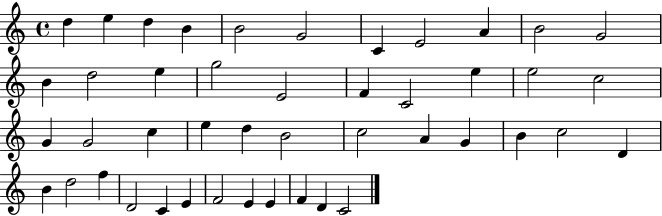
D5/q E5/q D5/q B4/q B4/h G4/h C4/q E4/h A4/q B4/h G4/h B4/q D5/h E5/q G5/h E4/h F4/q C4/h E5/q E5/h C5/h G4/q G4/h C5/q E5/q D5/q B4/h C5/h A4/q G4/q B4/q C5/h D4/q B4/q D5/h F5/q D4/h C4/q E4/q F4/h E4/q E4/q F4/q D4/q C4/h